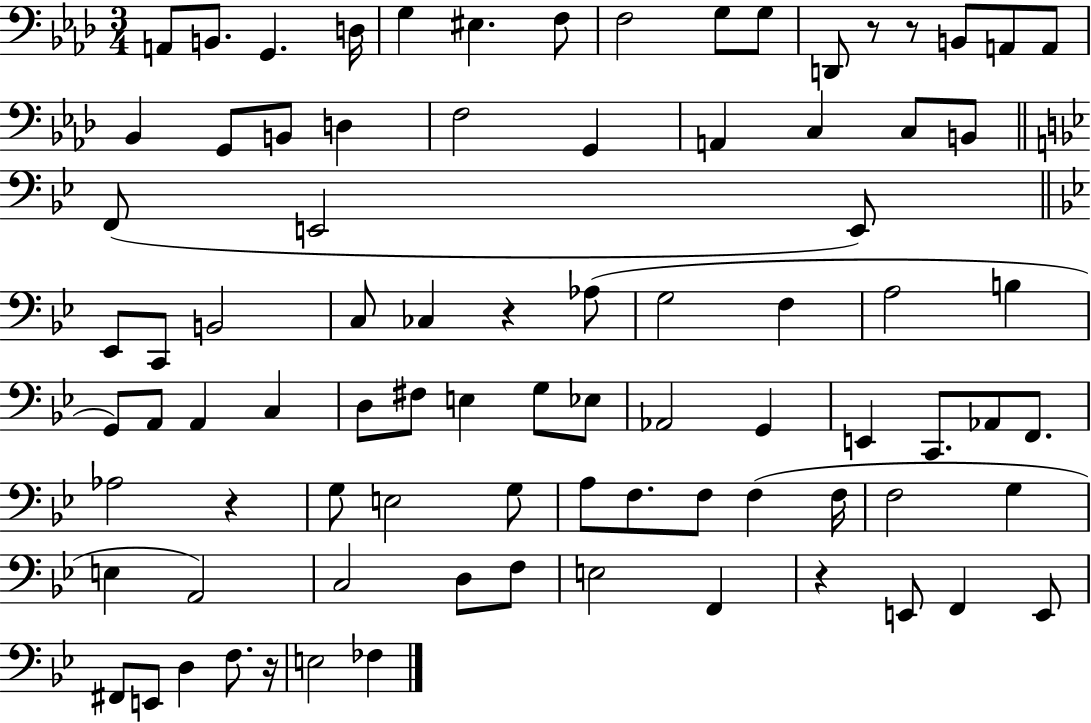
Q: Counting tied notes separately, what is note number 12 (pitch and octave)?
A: B2